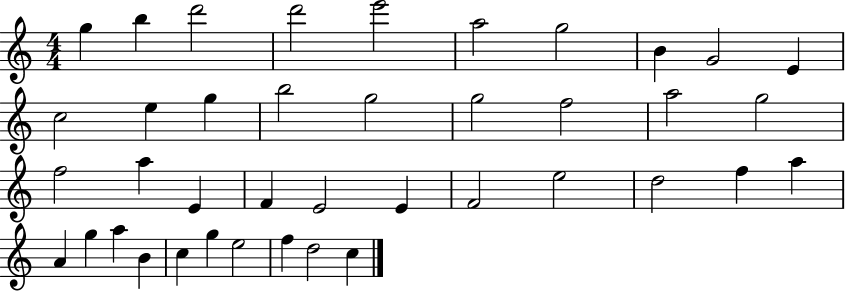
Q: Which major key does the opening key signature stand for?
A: C major